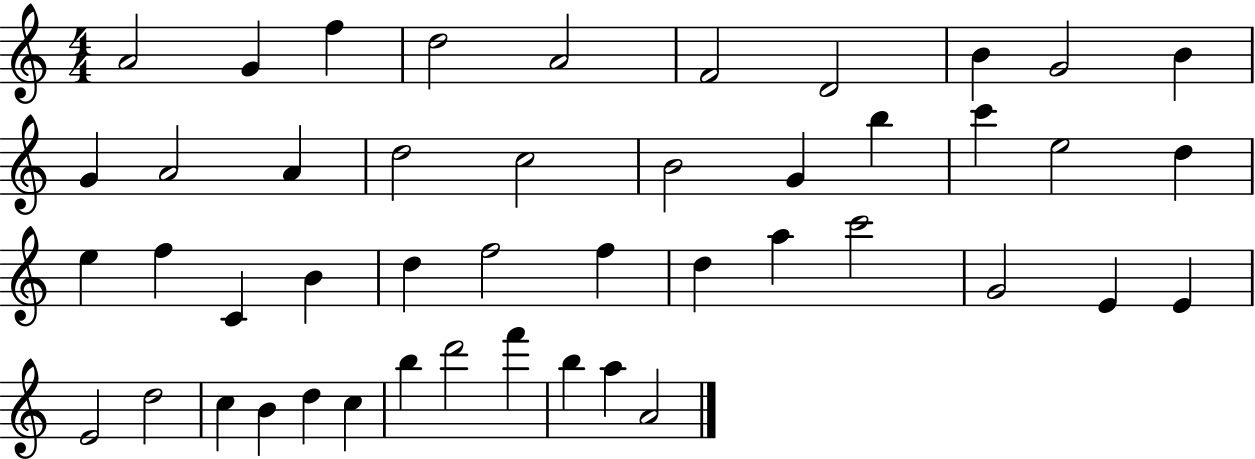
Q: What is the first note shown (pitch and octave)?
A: A4